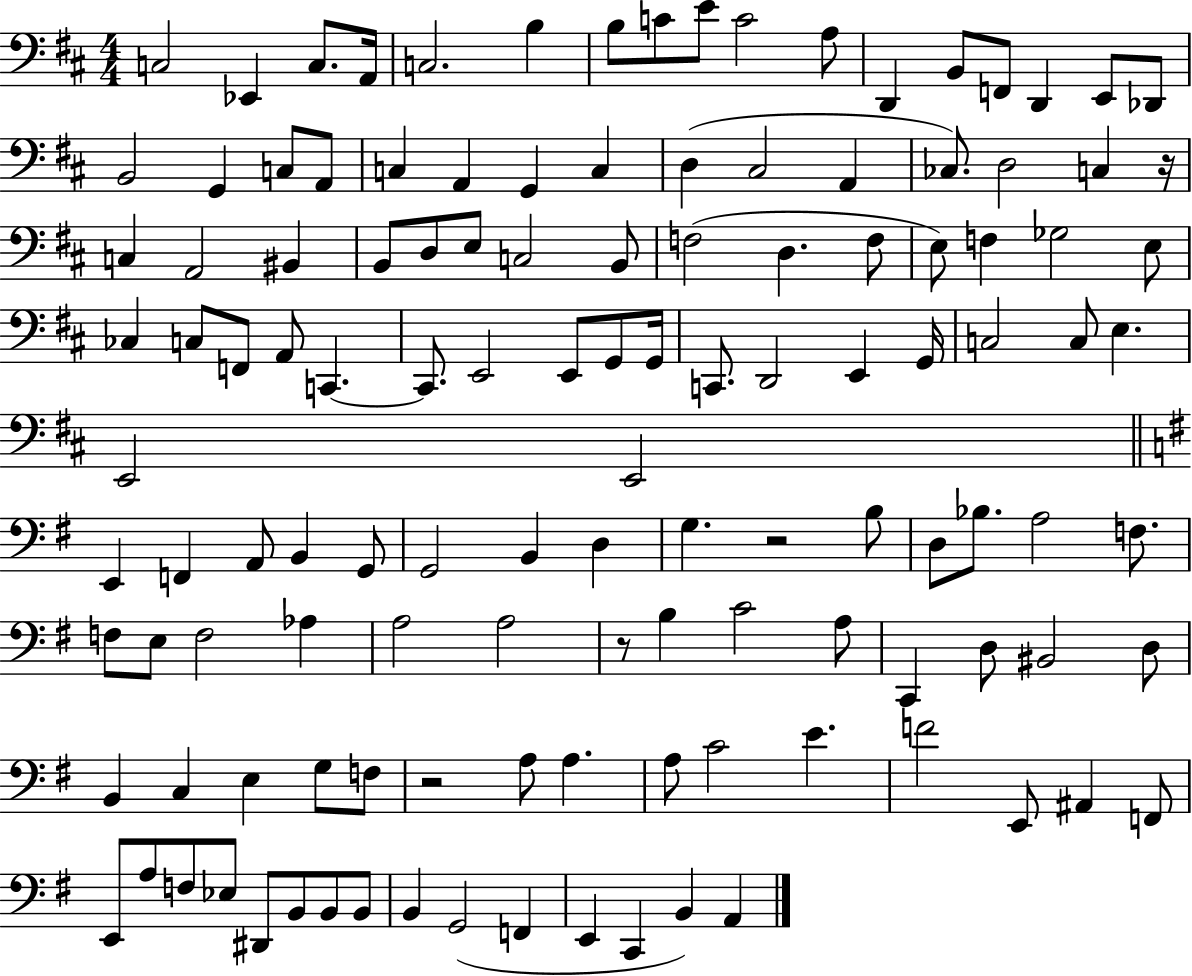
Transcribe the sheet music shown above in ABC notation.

X:1
T:
M:4/4
L:1/8
K:D clef=bass
=C,4 _E,,2 =C,3/2 A,,/2 | =C,6 B,2 | B, =C E =C4 A, | D,,2 B,, =F,, D,,2 E,, _D,, |
B,,4 G,,2 =C, A,, | =C,2 A,,2 G,,2 =C,2 | (D,2 C,4 A,,2 | _C,3/2) D,4 =C,2 z/2 |
=C,2 A,,4 ^B,,2 | B,, D, E, =C,4 B,, | (=F,4 D,3 =F, | E,) =F,2 _G,4 E, |
_C,2 =C, =F,, A,, =C,,3- | =C,,3/2 E,,4 E,, G,, G,,/2 | =C,,3/2 D,,4 E,,2 G,,/2 | =C,4 =C, E,3 |
E,,4 E,,4 ||
K:Em clef=bass
E,,2 =F,,2 A,, B,,2 G,, | G,,4 B,,2 D,2 | G,3 z4 B, | D, _B,3/2 A,4 =F,3/2 |
=F, E, =F,4 _A,2 | A,4 A,4 | z B,2 C4 A, | C,,2 D, ^B,,4 D, |
B,,2 C,2 E,2 G, =F, | z4 A, A,3 | A, C4 E3 | =F4 E,, ^A,,2 =F,, |
E,, A, =F, _E, ^D,, B,, B,, B,, | B,,2 (G,,4 =F,,2 | E,,2 C,,2 B,,2) A,,2 |]